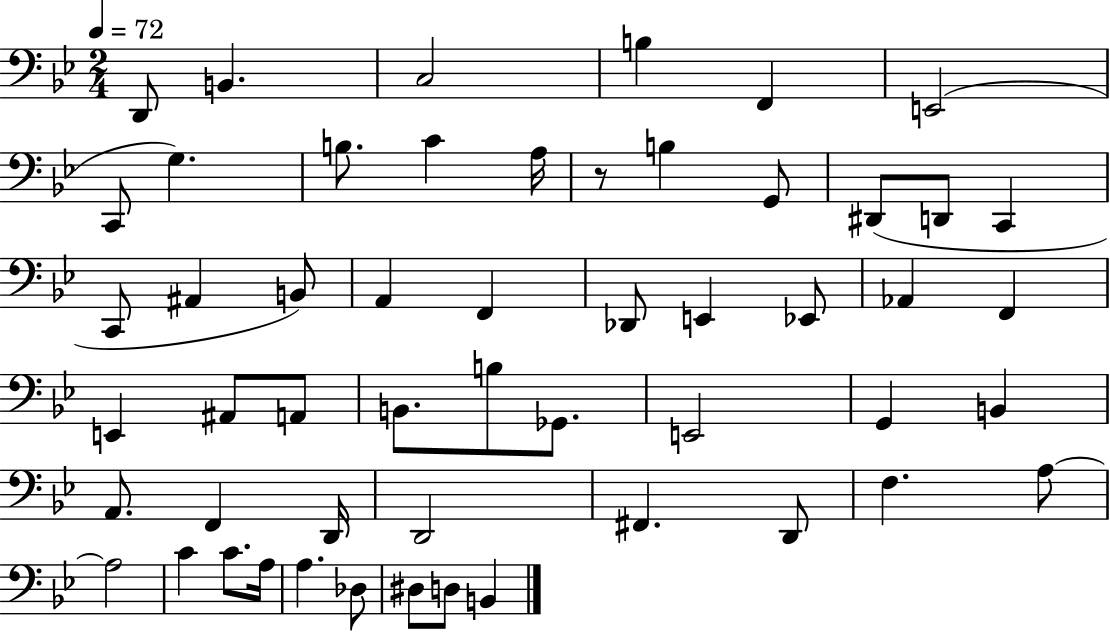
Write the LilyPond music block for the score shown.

{
  \clef bass
  \numericTimeSignature
  \time 2/4
  \key bes \major
  \tempo 4 = 72
  d,8 b,4. | c2 | b4 f,4 | e,2( | \break c,8 g4.) | b8. c'4 a16 | r8 b4 g,8 | dis,8( d,8 c,4 | \break c,8 ais,4 b,8) | a,4 f,4 | des,8 e,4 ees,8 | aes,4 f,4 | \break e,4 ais,8 a,8 | b,8. b8 ges,8. | e,2 | g,4 b,4 | \break a,8. f,4 d,16 | d,2 | fis,4. d,8 | f4. a8~ | \break a2 | c'4 c'8. a16 | a4. des8 | dis8 d8 b,4 | \break \bar "|."
}